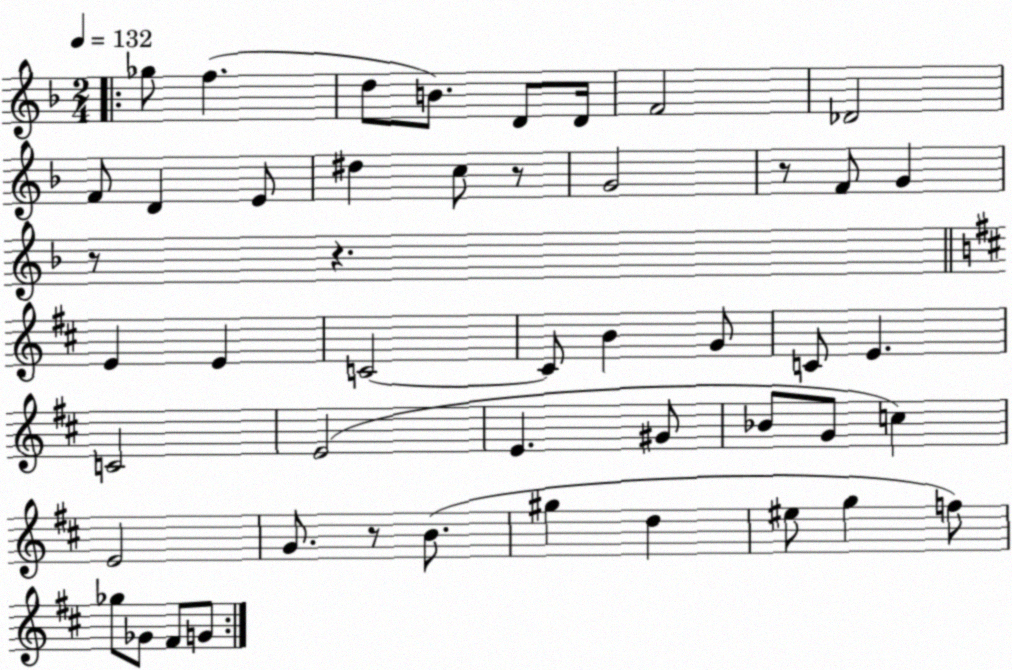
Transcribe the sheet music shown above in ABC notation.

X:1
T:
M:2/4
L:1/8
Q:1/4=132
K:F
|: _g (f3 | d =B3/2) D D/2 | F4 | _D4 |
F D2 E | ^d2 c z | G4 | z F G2 |
z z3 ||
K:Bm
E2 E2 | =C4- | =C B2 G | =C E3 |
=C4 | (E4 | E3 ^G | _B G =c2) |
E4 | G3/2 z (B3/2 | ^g2 d2 | ^e g2 =f) |
_g _G F =G :|